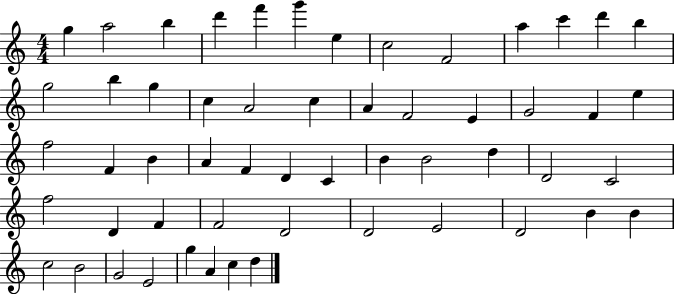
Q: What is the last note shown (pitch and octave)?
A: D5